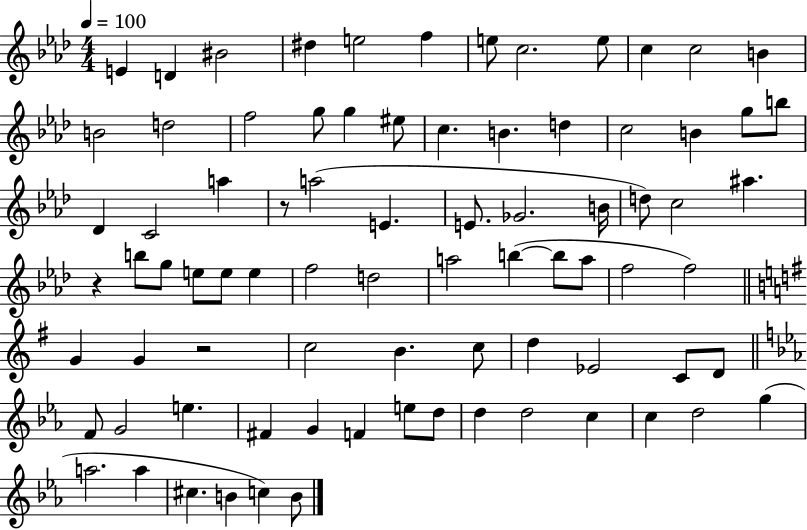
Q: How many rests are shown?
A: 3